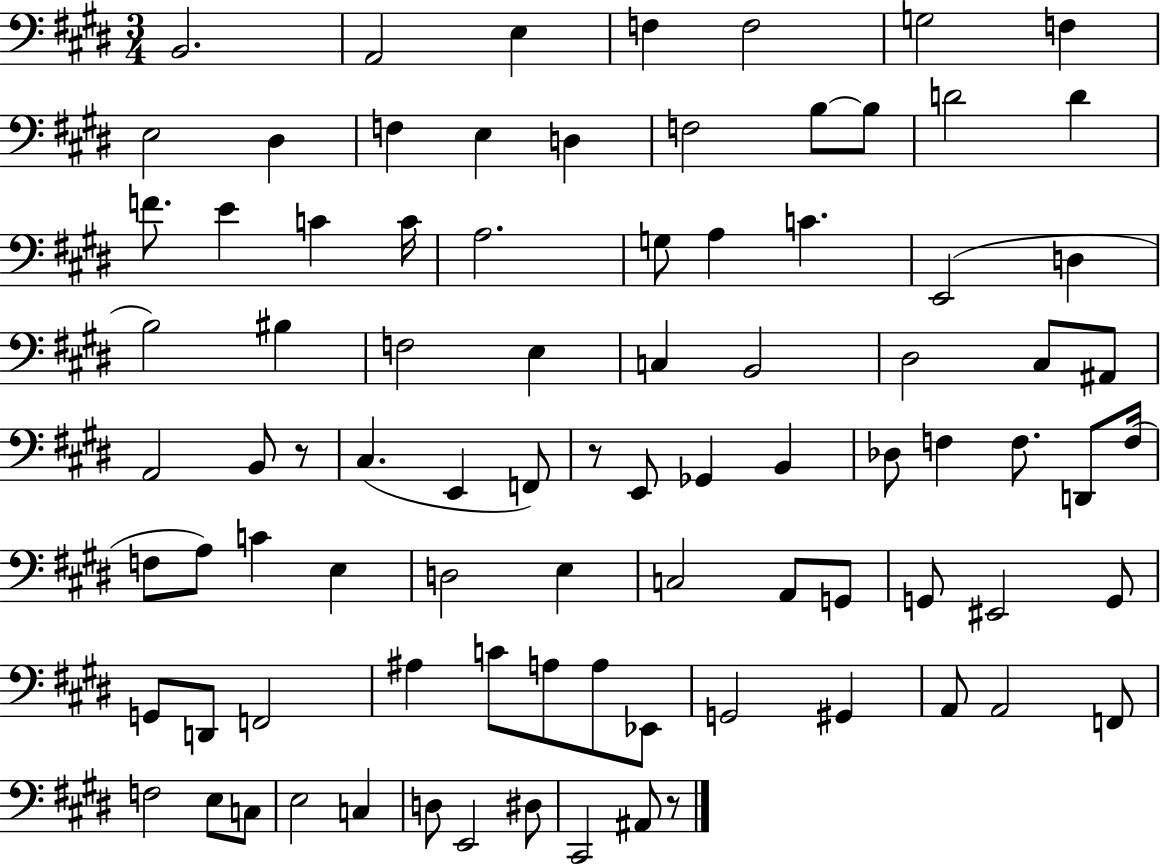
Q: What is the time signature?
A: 3/4